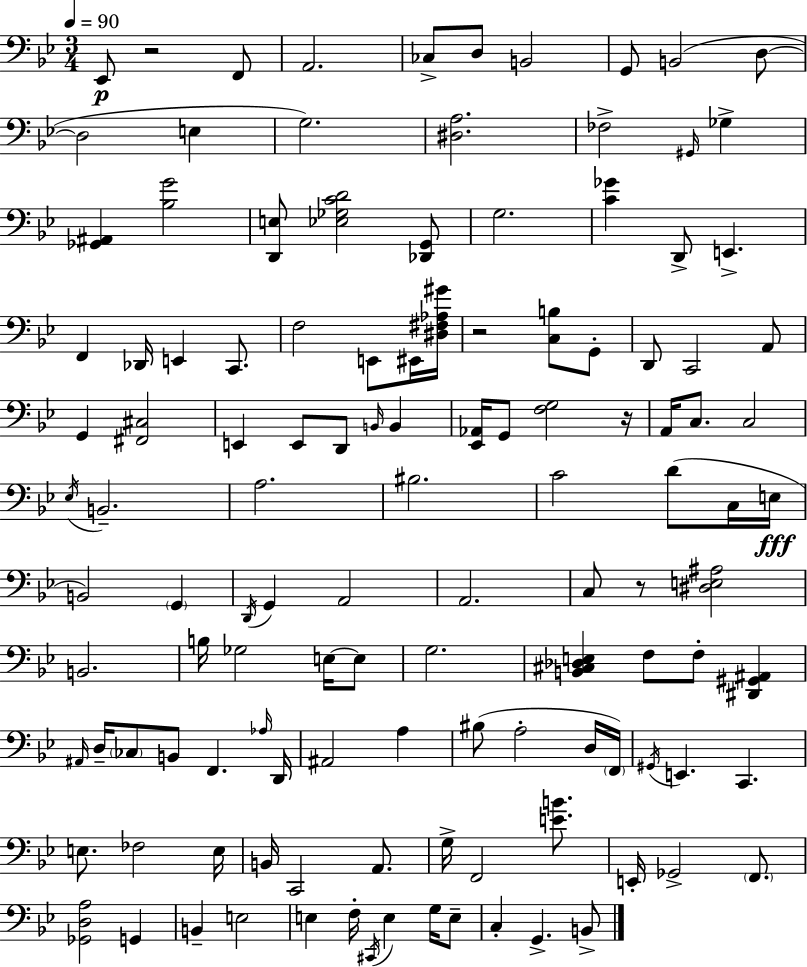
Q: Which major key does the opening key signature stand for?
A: Bb major